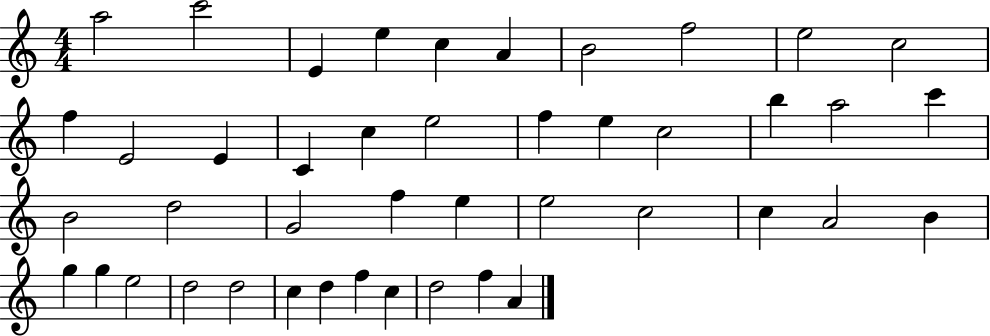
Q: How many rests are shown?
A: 0